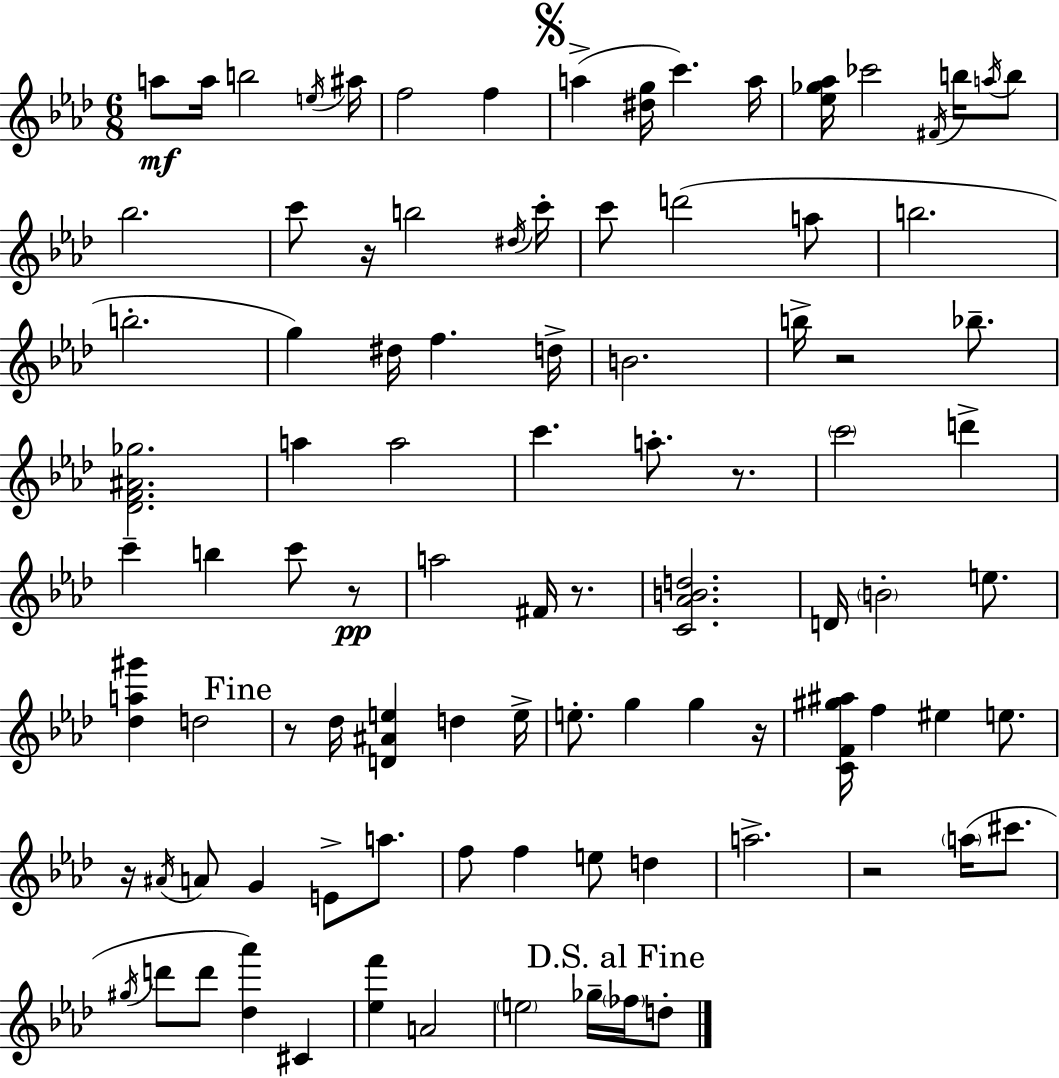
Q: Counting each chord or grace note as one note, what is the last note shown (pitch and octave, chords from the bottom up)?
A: D5